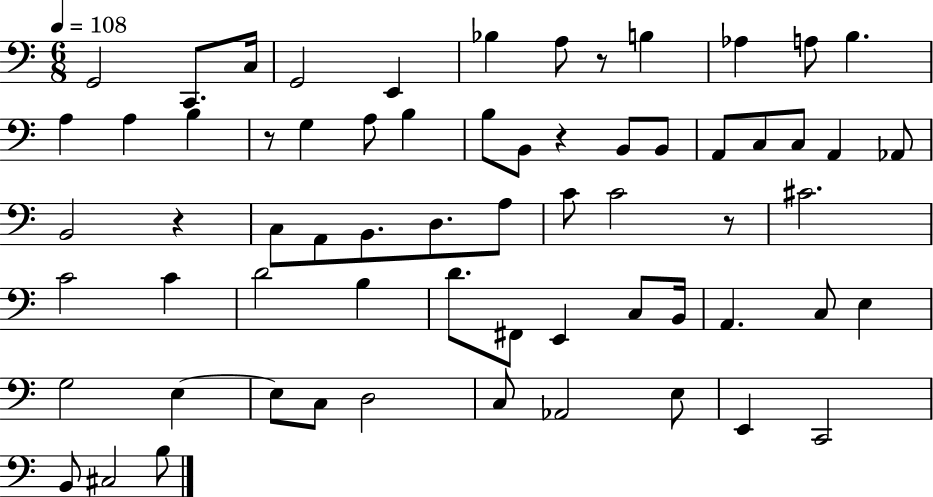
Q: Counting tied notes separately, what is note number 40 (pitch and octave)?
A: D4